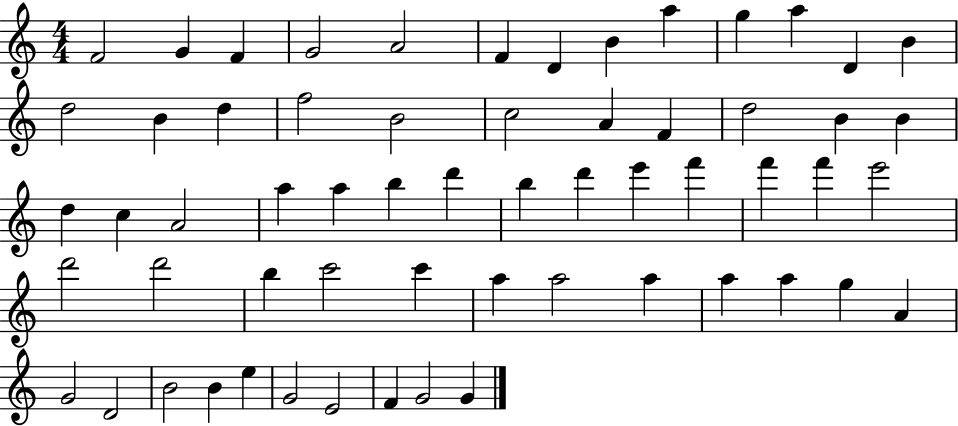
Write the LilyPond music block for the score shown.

{
  \clef treble
  \numericTimeSignature
  \time 4/4
  \key c \major
  f'2 g'4 f'4 | g'2 a'2 | f'4 d'4 b'4 a''4 | g''4 a''4 d'4 b'4 | \break d''2 b'4 d''4 | f''2 b'2 | c''2 a'4 f'4 | d''2 b'4 b'4 | \break d''4 c''4 a'2 | a''4 a''4 b''4 d'''4 | b''4 d'''4 e'''4 f'''4 | f'''4 f'''4 e'''2 | \break d'''2 d'''2 | b''4 c'''2 c'''4 | a''4 a''2 a''4 | a''4 a''4 g''4 a'4 | \break g'2 d'2 | b'2 b'4 e''4 | g'2 e'2 | f'4 g'2 g'4 | \break \bar "|."
}